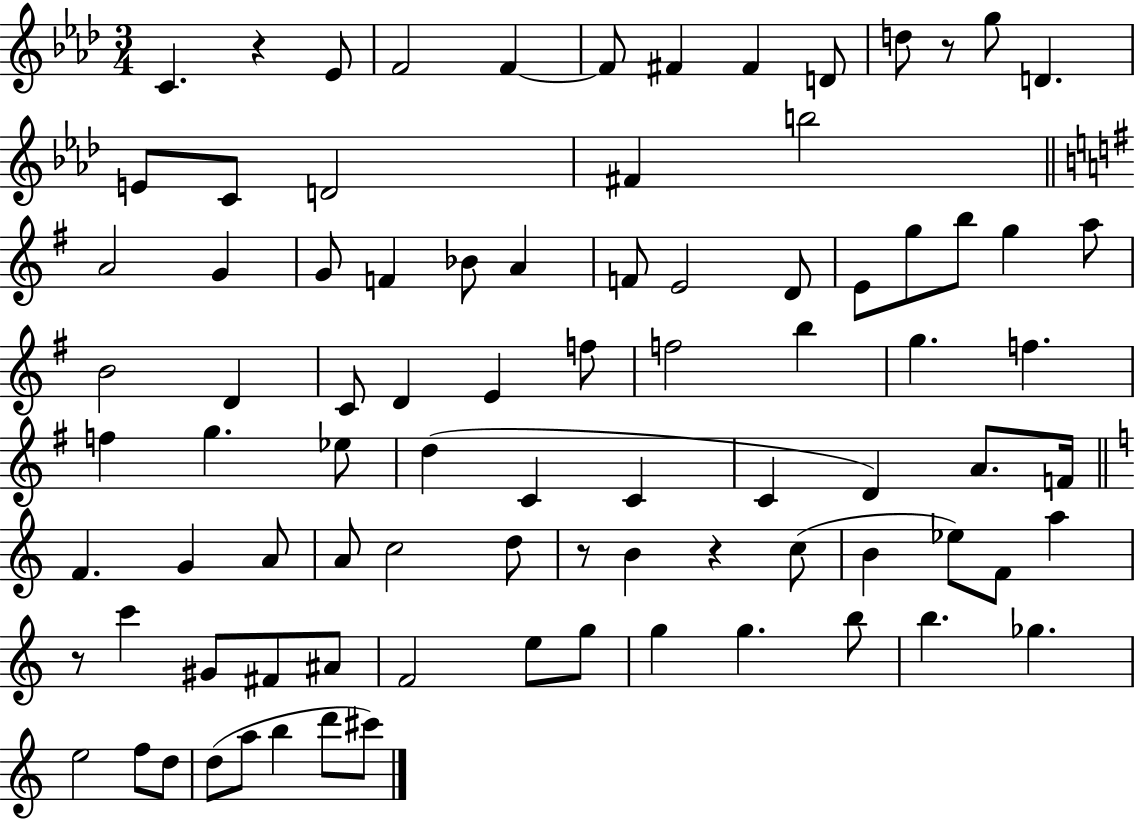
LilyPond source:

{
  \clef treble
  \numericTimeSignature
  \time 3/4
  \key aes \major
  c'4. r4 ees'8 | f'2 f'4~ | f'8 fis'4 fis'4 d'8 | d''8 r8 g''8 d'4. | \break e'8 c'8 d'2 | fis'4 b''2 | \bar "||" \break \key g \major a'2 g'4 | g'8 f'4 bes'8 a'4 | f'8 e'2 d'8 | e'8 g''8 b''8 g''4 a''8 | \break b'2 d'4 | c'8 d'4 e'4 f''8 | f''2 b''4 | g''4. f''4. | \break f''4 g''4. ees''8 | d''4( c'4 c'4 | c'4 d'4) a'8. f'16 | \bar "||" \break \key c \major f'4. g'4 a'8 | a'8 c''2 d''8 | r8 b'4 r4 c''8( | b'4 ees''8) f'8 a''4 | \break r8 c'''4 gis'8 fis'8 ais'8 | f'2 e''8 g''8 | g''4 g''4. b''8 | b''4. ges''4. | \break e''2 f''8 d''8 | d''8( a''8 b''4 d'''8 cis'''8) | \bar "|."
}